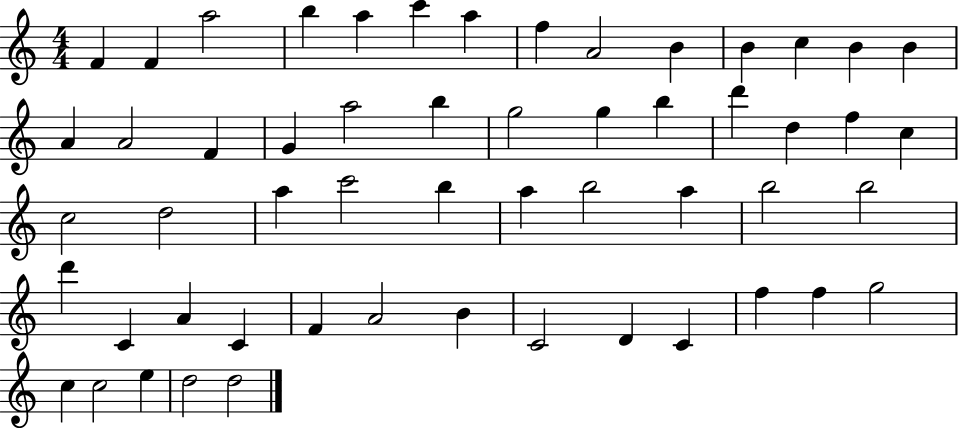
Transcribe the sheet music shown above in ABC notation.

X:1
T:
M:4/4
L:1/8
K:C
F2 F2 a4 | b2 a2 c'2 a2 | f2 A4 B2 | B2 c2 B2 B2 |
A2 A4 F2 | G2 a4 b2 | g4 g2 b2 | d'2 d2 f2 c2 |
c4 d4 | a2 c'4 b2 | a2 b4 a2 | b4 b4 |
d'2 C2 A2 C2 | F2 A4 B2 | C4 D2 C2 | f2 f2 g4 |
c2 c4 e2 | d4 d4 |]